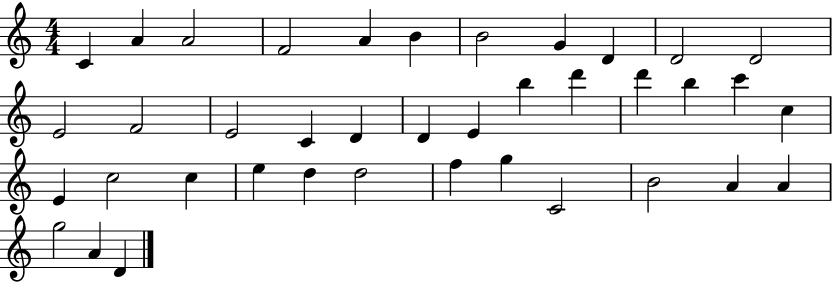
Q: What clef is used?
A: treble